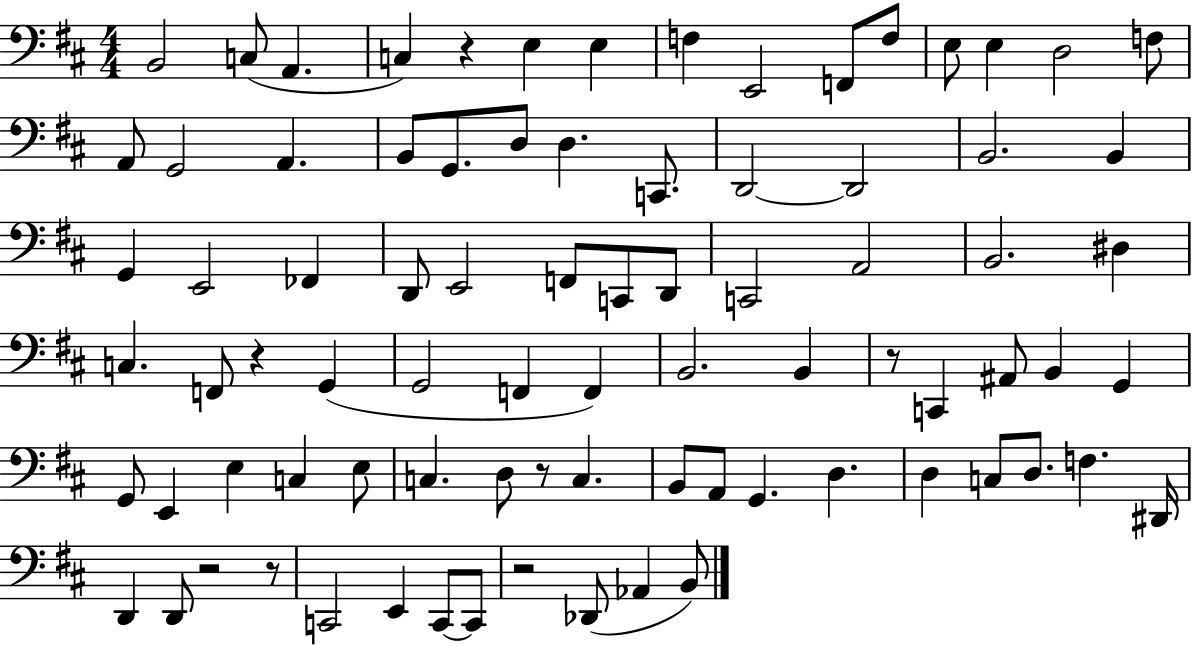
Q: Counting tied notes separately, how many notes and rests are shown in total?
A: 83